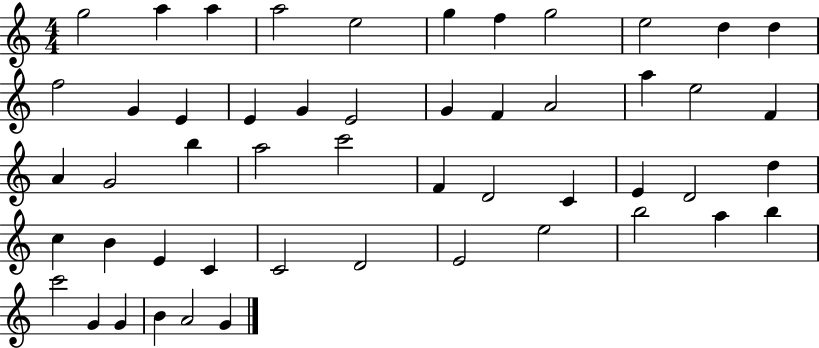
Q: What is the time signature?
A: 4/4